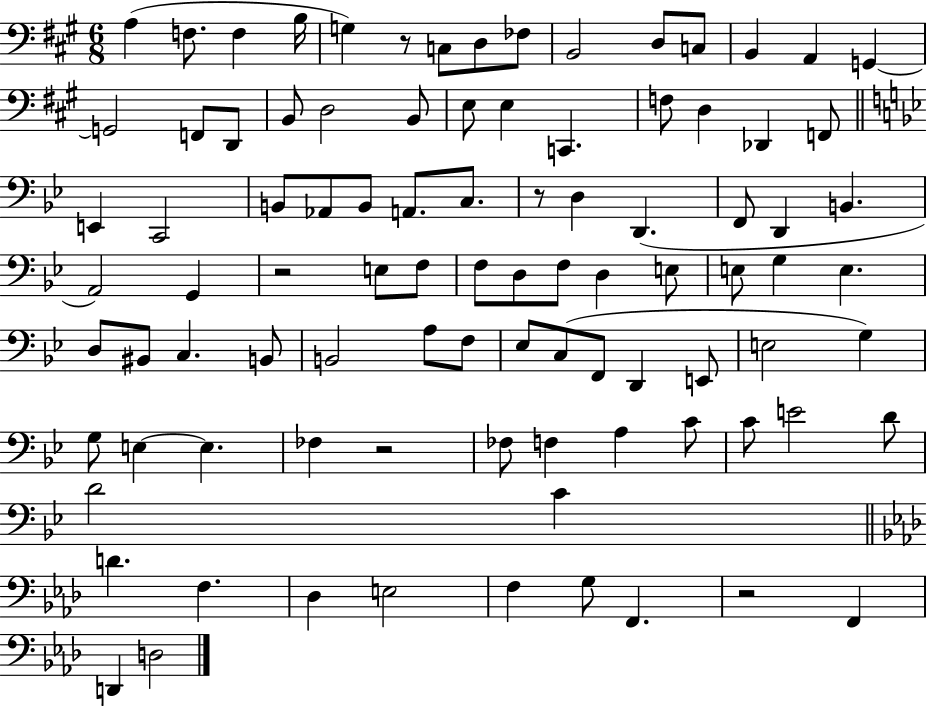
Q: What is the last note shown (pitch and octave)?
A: D3